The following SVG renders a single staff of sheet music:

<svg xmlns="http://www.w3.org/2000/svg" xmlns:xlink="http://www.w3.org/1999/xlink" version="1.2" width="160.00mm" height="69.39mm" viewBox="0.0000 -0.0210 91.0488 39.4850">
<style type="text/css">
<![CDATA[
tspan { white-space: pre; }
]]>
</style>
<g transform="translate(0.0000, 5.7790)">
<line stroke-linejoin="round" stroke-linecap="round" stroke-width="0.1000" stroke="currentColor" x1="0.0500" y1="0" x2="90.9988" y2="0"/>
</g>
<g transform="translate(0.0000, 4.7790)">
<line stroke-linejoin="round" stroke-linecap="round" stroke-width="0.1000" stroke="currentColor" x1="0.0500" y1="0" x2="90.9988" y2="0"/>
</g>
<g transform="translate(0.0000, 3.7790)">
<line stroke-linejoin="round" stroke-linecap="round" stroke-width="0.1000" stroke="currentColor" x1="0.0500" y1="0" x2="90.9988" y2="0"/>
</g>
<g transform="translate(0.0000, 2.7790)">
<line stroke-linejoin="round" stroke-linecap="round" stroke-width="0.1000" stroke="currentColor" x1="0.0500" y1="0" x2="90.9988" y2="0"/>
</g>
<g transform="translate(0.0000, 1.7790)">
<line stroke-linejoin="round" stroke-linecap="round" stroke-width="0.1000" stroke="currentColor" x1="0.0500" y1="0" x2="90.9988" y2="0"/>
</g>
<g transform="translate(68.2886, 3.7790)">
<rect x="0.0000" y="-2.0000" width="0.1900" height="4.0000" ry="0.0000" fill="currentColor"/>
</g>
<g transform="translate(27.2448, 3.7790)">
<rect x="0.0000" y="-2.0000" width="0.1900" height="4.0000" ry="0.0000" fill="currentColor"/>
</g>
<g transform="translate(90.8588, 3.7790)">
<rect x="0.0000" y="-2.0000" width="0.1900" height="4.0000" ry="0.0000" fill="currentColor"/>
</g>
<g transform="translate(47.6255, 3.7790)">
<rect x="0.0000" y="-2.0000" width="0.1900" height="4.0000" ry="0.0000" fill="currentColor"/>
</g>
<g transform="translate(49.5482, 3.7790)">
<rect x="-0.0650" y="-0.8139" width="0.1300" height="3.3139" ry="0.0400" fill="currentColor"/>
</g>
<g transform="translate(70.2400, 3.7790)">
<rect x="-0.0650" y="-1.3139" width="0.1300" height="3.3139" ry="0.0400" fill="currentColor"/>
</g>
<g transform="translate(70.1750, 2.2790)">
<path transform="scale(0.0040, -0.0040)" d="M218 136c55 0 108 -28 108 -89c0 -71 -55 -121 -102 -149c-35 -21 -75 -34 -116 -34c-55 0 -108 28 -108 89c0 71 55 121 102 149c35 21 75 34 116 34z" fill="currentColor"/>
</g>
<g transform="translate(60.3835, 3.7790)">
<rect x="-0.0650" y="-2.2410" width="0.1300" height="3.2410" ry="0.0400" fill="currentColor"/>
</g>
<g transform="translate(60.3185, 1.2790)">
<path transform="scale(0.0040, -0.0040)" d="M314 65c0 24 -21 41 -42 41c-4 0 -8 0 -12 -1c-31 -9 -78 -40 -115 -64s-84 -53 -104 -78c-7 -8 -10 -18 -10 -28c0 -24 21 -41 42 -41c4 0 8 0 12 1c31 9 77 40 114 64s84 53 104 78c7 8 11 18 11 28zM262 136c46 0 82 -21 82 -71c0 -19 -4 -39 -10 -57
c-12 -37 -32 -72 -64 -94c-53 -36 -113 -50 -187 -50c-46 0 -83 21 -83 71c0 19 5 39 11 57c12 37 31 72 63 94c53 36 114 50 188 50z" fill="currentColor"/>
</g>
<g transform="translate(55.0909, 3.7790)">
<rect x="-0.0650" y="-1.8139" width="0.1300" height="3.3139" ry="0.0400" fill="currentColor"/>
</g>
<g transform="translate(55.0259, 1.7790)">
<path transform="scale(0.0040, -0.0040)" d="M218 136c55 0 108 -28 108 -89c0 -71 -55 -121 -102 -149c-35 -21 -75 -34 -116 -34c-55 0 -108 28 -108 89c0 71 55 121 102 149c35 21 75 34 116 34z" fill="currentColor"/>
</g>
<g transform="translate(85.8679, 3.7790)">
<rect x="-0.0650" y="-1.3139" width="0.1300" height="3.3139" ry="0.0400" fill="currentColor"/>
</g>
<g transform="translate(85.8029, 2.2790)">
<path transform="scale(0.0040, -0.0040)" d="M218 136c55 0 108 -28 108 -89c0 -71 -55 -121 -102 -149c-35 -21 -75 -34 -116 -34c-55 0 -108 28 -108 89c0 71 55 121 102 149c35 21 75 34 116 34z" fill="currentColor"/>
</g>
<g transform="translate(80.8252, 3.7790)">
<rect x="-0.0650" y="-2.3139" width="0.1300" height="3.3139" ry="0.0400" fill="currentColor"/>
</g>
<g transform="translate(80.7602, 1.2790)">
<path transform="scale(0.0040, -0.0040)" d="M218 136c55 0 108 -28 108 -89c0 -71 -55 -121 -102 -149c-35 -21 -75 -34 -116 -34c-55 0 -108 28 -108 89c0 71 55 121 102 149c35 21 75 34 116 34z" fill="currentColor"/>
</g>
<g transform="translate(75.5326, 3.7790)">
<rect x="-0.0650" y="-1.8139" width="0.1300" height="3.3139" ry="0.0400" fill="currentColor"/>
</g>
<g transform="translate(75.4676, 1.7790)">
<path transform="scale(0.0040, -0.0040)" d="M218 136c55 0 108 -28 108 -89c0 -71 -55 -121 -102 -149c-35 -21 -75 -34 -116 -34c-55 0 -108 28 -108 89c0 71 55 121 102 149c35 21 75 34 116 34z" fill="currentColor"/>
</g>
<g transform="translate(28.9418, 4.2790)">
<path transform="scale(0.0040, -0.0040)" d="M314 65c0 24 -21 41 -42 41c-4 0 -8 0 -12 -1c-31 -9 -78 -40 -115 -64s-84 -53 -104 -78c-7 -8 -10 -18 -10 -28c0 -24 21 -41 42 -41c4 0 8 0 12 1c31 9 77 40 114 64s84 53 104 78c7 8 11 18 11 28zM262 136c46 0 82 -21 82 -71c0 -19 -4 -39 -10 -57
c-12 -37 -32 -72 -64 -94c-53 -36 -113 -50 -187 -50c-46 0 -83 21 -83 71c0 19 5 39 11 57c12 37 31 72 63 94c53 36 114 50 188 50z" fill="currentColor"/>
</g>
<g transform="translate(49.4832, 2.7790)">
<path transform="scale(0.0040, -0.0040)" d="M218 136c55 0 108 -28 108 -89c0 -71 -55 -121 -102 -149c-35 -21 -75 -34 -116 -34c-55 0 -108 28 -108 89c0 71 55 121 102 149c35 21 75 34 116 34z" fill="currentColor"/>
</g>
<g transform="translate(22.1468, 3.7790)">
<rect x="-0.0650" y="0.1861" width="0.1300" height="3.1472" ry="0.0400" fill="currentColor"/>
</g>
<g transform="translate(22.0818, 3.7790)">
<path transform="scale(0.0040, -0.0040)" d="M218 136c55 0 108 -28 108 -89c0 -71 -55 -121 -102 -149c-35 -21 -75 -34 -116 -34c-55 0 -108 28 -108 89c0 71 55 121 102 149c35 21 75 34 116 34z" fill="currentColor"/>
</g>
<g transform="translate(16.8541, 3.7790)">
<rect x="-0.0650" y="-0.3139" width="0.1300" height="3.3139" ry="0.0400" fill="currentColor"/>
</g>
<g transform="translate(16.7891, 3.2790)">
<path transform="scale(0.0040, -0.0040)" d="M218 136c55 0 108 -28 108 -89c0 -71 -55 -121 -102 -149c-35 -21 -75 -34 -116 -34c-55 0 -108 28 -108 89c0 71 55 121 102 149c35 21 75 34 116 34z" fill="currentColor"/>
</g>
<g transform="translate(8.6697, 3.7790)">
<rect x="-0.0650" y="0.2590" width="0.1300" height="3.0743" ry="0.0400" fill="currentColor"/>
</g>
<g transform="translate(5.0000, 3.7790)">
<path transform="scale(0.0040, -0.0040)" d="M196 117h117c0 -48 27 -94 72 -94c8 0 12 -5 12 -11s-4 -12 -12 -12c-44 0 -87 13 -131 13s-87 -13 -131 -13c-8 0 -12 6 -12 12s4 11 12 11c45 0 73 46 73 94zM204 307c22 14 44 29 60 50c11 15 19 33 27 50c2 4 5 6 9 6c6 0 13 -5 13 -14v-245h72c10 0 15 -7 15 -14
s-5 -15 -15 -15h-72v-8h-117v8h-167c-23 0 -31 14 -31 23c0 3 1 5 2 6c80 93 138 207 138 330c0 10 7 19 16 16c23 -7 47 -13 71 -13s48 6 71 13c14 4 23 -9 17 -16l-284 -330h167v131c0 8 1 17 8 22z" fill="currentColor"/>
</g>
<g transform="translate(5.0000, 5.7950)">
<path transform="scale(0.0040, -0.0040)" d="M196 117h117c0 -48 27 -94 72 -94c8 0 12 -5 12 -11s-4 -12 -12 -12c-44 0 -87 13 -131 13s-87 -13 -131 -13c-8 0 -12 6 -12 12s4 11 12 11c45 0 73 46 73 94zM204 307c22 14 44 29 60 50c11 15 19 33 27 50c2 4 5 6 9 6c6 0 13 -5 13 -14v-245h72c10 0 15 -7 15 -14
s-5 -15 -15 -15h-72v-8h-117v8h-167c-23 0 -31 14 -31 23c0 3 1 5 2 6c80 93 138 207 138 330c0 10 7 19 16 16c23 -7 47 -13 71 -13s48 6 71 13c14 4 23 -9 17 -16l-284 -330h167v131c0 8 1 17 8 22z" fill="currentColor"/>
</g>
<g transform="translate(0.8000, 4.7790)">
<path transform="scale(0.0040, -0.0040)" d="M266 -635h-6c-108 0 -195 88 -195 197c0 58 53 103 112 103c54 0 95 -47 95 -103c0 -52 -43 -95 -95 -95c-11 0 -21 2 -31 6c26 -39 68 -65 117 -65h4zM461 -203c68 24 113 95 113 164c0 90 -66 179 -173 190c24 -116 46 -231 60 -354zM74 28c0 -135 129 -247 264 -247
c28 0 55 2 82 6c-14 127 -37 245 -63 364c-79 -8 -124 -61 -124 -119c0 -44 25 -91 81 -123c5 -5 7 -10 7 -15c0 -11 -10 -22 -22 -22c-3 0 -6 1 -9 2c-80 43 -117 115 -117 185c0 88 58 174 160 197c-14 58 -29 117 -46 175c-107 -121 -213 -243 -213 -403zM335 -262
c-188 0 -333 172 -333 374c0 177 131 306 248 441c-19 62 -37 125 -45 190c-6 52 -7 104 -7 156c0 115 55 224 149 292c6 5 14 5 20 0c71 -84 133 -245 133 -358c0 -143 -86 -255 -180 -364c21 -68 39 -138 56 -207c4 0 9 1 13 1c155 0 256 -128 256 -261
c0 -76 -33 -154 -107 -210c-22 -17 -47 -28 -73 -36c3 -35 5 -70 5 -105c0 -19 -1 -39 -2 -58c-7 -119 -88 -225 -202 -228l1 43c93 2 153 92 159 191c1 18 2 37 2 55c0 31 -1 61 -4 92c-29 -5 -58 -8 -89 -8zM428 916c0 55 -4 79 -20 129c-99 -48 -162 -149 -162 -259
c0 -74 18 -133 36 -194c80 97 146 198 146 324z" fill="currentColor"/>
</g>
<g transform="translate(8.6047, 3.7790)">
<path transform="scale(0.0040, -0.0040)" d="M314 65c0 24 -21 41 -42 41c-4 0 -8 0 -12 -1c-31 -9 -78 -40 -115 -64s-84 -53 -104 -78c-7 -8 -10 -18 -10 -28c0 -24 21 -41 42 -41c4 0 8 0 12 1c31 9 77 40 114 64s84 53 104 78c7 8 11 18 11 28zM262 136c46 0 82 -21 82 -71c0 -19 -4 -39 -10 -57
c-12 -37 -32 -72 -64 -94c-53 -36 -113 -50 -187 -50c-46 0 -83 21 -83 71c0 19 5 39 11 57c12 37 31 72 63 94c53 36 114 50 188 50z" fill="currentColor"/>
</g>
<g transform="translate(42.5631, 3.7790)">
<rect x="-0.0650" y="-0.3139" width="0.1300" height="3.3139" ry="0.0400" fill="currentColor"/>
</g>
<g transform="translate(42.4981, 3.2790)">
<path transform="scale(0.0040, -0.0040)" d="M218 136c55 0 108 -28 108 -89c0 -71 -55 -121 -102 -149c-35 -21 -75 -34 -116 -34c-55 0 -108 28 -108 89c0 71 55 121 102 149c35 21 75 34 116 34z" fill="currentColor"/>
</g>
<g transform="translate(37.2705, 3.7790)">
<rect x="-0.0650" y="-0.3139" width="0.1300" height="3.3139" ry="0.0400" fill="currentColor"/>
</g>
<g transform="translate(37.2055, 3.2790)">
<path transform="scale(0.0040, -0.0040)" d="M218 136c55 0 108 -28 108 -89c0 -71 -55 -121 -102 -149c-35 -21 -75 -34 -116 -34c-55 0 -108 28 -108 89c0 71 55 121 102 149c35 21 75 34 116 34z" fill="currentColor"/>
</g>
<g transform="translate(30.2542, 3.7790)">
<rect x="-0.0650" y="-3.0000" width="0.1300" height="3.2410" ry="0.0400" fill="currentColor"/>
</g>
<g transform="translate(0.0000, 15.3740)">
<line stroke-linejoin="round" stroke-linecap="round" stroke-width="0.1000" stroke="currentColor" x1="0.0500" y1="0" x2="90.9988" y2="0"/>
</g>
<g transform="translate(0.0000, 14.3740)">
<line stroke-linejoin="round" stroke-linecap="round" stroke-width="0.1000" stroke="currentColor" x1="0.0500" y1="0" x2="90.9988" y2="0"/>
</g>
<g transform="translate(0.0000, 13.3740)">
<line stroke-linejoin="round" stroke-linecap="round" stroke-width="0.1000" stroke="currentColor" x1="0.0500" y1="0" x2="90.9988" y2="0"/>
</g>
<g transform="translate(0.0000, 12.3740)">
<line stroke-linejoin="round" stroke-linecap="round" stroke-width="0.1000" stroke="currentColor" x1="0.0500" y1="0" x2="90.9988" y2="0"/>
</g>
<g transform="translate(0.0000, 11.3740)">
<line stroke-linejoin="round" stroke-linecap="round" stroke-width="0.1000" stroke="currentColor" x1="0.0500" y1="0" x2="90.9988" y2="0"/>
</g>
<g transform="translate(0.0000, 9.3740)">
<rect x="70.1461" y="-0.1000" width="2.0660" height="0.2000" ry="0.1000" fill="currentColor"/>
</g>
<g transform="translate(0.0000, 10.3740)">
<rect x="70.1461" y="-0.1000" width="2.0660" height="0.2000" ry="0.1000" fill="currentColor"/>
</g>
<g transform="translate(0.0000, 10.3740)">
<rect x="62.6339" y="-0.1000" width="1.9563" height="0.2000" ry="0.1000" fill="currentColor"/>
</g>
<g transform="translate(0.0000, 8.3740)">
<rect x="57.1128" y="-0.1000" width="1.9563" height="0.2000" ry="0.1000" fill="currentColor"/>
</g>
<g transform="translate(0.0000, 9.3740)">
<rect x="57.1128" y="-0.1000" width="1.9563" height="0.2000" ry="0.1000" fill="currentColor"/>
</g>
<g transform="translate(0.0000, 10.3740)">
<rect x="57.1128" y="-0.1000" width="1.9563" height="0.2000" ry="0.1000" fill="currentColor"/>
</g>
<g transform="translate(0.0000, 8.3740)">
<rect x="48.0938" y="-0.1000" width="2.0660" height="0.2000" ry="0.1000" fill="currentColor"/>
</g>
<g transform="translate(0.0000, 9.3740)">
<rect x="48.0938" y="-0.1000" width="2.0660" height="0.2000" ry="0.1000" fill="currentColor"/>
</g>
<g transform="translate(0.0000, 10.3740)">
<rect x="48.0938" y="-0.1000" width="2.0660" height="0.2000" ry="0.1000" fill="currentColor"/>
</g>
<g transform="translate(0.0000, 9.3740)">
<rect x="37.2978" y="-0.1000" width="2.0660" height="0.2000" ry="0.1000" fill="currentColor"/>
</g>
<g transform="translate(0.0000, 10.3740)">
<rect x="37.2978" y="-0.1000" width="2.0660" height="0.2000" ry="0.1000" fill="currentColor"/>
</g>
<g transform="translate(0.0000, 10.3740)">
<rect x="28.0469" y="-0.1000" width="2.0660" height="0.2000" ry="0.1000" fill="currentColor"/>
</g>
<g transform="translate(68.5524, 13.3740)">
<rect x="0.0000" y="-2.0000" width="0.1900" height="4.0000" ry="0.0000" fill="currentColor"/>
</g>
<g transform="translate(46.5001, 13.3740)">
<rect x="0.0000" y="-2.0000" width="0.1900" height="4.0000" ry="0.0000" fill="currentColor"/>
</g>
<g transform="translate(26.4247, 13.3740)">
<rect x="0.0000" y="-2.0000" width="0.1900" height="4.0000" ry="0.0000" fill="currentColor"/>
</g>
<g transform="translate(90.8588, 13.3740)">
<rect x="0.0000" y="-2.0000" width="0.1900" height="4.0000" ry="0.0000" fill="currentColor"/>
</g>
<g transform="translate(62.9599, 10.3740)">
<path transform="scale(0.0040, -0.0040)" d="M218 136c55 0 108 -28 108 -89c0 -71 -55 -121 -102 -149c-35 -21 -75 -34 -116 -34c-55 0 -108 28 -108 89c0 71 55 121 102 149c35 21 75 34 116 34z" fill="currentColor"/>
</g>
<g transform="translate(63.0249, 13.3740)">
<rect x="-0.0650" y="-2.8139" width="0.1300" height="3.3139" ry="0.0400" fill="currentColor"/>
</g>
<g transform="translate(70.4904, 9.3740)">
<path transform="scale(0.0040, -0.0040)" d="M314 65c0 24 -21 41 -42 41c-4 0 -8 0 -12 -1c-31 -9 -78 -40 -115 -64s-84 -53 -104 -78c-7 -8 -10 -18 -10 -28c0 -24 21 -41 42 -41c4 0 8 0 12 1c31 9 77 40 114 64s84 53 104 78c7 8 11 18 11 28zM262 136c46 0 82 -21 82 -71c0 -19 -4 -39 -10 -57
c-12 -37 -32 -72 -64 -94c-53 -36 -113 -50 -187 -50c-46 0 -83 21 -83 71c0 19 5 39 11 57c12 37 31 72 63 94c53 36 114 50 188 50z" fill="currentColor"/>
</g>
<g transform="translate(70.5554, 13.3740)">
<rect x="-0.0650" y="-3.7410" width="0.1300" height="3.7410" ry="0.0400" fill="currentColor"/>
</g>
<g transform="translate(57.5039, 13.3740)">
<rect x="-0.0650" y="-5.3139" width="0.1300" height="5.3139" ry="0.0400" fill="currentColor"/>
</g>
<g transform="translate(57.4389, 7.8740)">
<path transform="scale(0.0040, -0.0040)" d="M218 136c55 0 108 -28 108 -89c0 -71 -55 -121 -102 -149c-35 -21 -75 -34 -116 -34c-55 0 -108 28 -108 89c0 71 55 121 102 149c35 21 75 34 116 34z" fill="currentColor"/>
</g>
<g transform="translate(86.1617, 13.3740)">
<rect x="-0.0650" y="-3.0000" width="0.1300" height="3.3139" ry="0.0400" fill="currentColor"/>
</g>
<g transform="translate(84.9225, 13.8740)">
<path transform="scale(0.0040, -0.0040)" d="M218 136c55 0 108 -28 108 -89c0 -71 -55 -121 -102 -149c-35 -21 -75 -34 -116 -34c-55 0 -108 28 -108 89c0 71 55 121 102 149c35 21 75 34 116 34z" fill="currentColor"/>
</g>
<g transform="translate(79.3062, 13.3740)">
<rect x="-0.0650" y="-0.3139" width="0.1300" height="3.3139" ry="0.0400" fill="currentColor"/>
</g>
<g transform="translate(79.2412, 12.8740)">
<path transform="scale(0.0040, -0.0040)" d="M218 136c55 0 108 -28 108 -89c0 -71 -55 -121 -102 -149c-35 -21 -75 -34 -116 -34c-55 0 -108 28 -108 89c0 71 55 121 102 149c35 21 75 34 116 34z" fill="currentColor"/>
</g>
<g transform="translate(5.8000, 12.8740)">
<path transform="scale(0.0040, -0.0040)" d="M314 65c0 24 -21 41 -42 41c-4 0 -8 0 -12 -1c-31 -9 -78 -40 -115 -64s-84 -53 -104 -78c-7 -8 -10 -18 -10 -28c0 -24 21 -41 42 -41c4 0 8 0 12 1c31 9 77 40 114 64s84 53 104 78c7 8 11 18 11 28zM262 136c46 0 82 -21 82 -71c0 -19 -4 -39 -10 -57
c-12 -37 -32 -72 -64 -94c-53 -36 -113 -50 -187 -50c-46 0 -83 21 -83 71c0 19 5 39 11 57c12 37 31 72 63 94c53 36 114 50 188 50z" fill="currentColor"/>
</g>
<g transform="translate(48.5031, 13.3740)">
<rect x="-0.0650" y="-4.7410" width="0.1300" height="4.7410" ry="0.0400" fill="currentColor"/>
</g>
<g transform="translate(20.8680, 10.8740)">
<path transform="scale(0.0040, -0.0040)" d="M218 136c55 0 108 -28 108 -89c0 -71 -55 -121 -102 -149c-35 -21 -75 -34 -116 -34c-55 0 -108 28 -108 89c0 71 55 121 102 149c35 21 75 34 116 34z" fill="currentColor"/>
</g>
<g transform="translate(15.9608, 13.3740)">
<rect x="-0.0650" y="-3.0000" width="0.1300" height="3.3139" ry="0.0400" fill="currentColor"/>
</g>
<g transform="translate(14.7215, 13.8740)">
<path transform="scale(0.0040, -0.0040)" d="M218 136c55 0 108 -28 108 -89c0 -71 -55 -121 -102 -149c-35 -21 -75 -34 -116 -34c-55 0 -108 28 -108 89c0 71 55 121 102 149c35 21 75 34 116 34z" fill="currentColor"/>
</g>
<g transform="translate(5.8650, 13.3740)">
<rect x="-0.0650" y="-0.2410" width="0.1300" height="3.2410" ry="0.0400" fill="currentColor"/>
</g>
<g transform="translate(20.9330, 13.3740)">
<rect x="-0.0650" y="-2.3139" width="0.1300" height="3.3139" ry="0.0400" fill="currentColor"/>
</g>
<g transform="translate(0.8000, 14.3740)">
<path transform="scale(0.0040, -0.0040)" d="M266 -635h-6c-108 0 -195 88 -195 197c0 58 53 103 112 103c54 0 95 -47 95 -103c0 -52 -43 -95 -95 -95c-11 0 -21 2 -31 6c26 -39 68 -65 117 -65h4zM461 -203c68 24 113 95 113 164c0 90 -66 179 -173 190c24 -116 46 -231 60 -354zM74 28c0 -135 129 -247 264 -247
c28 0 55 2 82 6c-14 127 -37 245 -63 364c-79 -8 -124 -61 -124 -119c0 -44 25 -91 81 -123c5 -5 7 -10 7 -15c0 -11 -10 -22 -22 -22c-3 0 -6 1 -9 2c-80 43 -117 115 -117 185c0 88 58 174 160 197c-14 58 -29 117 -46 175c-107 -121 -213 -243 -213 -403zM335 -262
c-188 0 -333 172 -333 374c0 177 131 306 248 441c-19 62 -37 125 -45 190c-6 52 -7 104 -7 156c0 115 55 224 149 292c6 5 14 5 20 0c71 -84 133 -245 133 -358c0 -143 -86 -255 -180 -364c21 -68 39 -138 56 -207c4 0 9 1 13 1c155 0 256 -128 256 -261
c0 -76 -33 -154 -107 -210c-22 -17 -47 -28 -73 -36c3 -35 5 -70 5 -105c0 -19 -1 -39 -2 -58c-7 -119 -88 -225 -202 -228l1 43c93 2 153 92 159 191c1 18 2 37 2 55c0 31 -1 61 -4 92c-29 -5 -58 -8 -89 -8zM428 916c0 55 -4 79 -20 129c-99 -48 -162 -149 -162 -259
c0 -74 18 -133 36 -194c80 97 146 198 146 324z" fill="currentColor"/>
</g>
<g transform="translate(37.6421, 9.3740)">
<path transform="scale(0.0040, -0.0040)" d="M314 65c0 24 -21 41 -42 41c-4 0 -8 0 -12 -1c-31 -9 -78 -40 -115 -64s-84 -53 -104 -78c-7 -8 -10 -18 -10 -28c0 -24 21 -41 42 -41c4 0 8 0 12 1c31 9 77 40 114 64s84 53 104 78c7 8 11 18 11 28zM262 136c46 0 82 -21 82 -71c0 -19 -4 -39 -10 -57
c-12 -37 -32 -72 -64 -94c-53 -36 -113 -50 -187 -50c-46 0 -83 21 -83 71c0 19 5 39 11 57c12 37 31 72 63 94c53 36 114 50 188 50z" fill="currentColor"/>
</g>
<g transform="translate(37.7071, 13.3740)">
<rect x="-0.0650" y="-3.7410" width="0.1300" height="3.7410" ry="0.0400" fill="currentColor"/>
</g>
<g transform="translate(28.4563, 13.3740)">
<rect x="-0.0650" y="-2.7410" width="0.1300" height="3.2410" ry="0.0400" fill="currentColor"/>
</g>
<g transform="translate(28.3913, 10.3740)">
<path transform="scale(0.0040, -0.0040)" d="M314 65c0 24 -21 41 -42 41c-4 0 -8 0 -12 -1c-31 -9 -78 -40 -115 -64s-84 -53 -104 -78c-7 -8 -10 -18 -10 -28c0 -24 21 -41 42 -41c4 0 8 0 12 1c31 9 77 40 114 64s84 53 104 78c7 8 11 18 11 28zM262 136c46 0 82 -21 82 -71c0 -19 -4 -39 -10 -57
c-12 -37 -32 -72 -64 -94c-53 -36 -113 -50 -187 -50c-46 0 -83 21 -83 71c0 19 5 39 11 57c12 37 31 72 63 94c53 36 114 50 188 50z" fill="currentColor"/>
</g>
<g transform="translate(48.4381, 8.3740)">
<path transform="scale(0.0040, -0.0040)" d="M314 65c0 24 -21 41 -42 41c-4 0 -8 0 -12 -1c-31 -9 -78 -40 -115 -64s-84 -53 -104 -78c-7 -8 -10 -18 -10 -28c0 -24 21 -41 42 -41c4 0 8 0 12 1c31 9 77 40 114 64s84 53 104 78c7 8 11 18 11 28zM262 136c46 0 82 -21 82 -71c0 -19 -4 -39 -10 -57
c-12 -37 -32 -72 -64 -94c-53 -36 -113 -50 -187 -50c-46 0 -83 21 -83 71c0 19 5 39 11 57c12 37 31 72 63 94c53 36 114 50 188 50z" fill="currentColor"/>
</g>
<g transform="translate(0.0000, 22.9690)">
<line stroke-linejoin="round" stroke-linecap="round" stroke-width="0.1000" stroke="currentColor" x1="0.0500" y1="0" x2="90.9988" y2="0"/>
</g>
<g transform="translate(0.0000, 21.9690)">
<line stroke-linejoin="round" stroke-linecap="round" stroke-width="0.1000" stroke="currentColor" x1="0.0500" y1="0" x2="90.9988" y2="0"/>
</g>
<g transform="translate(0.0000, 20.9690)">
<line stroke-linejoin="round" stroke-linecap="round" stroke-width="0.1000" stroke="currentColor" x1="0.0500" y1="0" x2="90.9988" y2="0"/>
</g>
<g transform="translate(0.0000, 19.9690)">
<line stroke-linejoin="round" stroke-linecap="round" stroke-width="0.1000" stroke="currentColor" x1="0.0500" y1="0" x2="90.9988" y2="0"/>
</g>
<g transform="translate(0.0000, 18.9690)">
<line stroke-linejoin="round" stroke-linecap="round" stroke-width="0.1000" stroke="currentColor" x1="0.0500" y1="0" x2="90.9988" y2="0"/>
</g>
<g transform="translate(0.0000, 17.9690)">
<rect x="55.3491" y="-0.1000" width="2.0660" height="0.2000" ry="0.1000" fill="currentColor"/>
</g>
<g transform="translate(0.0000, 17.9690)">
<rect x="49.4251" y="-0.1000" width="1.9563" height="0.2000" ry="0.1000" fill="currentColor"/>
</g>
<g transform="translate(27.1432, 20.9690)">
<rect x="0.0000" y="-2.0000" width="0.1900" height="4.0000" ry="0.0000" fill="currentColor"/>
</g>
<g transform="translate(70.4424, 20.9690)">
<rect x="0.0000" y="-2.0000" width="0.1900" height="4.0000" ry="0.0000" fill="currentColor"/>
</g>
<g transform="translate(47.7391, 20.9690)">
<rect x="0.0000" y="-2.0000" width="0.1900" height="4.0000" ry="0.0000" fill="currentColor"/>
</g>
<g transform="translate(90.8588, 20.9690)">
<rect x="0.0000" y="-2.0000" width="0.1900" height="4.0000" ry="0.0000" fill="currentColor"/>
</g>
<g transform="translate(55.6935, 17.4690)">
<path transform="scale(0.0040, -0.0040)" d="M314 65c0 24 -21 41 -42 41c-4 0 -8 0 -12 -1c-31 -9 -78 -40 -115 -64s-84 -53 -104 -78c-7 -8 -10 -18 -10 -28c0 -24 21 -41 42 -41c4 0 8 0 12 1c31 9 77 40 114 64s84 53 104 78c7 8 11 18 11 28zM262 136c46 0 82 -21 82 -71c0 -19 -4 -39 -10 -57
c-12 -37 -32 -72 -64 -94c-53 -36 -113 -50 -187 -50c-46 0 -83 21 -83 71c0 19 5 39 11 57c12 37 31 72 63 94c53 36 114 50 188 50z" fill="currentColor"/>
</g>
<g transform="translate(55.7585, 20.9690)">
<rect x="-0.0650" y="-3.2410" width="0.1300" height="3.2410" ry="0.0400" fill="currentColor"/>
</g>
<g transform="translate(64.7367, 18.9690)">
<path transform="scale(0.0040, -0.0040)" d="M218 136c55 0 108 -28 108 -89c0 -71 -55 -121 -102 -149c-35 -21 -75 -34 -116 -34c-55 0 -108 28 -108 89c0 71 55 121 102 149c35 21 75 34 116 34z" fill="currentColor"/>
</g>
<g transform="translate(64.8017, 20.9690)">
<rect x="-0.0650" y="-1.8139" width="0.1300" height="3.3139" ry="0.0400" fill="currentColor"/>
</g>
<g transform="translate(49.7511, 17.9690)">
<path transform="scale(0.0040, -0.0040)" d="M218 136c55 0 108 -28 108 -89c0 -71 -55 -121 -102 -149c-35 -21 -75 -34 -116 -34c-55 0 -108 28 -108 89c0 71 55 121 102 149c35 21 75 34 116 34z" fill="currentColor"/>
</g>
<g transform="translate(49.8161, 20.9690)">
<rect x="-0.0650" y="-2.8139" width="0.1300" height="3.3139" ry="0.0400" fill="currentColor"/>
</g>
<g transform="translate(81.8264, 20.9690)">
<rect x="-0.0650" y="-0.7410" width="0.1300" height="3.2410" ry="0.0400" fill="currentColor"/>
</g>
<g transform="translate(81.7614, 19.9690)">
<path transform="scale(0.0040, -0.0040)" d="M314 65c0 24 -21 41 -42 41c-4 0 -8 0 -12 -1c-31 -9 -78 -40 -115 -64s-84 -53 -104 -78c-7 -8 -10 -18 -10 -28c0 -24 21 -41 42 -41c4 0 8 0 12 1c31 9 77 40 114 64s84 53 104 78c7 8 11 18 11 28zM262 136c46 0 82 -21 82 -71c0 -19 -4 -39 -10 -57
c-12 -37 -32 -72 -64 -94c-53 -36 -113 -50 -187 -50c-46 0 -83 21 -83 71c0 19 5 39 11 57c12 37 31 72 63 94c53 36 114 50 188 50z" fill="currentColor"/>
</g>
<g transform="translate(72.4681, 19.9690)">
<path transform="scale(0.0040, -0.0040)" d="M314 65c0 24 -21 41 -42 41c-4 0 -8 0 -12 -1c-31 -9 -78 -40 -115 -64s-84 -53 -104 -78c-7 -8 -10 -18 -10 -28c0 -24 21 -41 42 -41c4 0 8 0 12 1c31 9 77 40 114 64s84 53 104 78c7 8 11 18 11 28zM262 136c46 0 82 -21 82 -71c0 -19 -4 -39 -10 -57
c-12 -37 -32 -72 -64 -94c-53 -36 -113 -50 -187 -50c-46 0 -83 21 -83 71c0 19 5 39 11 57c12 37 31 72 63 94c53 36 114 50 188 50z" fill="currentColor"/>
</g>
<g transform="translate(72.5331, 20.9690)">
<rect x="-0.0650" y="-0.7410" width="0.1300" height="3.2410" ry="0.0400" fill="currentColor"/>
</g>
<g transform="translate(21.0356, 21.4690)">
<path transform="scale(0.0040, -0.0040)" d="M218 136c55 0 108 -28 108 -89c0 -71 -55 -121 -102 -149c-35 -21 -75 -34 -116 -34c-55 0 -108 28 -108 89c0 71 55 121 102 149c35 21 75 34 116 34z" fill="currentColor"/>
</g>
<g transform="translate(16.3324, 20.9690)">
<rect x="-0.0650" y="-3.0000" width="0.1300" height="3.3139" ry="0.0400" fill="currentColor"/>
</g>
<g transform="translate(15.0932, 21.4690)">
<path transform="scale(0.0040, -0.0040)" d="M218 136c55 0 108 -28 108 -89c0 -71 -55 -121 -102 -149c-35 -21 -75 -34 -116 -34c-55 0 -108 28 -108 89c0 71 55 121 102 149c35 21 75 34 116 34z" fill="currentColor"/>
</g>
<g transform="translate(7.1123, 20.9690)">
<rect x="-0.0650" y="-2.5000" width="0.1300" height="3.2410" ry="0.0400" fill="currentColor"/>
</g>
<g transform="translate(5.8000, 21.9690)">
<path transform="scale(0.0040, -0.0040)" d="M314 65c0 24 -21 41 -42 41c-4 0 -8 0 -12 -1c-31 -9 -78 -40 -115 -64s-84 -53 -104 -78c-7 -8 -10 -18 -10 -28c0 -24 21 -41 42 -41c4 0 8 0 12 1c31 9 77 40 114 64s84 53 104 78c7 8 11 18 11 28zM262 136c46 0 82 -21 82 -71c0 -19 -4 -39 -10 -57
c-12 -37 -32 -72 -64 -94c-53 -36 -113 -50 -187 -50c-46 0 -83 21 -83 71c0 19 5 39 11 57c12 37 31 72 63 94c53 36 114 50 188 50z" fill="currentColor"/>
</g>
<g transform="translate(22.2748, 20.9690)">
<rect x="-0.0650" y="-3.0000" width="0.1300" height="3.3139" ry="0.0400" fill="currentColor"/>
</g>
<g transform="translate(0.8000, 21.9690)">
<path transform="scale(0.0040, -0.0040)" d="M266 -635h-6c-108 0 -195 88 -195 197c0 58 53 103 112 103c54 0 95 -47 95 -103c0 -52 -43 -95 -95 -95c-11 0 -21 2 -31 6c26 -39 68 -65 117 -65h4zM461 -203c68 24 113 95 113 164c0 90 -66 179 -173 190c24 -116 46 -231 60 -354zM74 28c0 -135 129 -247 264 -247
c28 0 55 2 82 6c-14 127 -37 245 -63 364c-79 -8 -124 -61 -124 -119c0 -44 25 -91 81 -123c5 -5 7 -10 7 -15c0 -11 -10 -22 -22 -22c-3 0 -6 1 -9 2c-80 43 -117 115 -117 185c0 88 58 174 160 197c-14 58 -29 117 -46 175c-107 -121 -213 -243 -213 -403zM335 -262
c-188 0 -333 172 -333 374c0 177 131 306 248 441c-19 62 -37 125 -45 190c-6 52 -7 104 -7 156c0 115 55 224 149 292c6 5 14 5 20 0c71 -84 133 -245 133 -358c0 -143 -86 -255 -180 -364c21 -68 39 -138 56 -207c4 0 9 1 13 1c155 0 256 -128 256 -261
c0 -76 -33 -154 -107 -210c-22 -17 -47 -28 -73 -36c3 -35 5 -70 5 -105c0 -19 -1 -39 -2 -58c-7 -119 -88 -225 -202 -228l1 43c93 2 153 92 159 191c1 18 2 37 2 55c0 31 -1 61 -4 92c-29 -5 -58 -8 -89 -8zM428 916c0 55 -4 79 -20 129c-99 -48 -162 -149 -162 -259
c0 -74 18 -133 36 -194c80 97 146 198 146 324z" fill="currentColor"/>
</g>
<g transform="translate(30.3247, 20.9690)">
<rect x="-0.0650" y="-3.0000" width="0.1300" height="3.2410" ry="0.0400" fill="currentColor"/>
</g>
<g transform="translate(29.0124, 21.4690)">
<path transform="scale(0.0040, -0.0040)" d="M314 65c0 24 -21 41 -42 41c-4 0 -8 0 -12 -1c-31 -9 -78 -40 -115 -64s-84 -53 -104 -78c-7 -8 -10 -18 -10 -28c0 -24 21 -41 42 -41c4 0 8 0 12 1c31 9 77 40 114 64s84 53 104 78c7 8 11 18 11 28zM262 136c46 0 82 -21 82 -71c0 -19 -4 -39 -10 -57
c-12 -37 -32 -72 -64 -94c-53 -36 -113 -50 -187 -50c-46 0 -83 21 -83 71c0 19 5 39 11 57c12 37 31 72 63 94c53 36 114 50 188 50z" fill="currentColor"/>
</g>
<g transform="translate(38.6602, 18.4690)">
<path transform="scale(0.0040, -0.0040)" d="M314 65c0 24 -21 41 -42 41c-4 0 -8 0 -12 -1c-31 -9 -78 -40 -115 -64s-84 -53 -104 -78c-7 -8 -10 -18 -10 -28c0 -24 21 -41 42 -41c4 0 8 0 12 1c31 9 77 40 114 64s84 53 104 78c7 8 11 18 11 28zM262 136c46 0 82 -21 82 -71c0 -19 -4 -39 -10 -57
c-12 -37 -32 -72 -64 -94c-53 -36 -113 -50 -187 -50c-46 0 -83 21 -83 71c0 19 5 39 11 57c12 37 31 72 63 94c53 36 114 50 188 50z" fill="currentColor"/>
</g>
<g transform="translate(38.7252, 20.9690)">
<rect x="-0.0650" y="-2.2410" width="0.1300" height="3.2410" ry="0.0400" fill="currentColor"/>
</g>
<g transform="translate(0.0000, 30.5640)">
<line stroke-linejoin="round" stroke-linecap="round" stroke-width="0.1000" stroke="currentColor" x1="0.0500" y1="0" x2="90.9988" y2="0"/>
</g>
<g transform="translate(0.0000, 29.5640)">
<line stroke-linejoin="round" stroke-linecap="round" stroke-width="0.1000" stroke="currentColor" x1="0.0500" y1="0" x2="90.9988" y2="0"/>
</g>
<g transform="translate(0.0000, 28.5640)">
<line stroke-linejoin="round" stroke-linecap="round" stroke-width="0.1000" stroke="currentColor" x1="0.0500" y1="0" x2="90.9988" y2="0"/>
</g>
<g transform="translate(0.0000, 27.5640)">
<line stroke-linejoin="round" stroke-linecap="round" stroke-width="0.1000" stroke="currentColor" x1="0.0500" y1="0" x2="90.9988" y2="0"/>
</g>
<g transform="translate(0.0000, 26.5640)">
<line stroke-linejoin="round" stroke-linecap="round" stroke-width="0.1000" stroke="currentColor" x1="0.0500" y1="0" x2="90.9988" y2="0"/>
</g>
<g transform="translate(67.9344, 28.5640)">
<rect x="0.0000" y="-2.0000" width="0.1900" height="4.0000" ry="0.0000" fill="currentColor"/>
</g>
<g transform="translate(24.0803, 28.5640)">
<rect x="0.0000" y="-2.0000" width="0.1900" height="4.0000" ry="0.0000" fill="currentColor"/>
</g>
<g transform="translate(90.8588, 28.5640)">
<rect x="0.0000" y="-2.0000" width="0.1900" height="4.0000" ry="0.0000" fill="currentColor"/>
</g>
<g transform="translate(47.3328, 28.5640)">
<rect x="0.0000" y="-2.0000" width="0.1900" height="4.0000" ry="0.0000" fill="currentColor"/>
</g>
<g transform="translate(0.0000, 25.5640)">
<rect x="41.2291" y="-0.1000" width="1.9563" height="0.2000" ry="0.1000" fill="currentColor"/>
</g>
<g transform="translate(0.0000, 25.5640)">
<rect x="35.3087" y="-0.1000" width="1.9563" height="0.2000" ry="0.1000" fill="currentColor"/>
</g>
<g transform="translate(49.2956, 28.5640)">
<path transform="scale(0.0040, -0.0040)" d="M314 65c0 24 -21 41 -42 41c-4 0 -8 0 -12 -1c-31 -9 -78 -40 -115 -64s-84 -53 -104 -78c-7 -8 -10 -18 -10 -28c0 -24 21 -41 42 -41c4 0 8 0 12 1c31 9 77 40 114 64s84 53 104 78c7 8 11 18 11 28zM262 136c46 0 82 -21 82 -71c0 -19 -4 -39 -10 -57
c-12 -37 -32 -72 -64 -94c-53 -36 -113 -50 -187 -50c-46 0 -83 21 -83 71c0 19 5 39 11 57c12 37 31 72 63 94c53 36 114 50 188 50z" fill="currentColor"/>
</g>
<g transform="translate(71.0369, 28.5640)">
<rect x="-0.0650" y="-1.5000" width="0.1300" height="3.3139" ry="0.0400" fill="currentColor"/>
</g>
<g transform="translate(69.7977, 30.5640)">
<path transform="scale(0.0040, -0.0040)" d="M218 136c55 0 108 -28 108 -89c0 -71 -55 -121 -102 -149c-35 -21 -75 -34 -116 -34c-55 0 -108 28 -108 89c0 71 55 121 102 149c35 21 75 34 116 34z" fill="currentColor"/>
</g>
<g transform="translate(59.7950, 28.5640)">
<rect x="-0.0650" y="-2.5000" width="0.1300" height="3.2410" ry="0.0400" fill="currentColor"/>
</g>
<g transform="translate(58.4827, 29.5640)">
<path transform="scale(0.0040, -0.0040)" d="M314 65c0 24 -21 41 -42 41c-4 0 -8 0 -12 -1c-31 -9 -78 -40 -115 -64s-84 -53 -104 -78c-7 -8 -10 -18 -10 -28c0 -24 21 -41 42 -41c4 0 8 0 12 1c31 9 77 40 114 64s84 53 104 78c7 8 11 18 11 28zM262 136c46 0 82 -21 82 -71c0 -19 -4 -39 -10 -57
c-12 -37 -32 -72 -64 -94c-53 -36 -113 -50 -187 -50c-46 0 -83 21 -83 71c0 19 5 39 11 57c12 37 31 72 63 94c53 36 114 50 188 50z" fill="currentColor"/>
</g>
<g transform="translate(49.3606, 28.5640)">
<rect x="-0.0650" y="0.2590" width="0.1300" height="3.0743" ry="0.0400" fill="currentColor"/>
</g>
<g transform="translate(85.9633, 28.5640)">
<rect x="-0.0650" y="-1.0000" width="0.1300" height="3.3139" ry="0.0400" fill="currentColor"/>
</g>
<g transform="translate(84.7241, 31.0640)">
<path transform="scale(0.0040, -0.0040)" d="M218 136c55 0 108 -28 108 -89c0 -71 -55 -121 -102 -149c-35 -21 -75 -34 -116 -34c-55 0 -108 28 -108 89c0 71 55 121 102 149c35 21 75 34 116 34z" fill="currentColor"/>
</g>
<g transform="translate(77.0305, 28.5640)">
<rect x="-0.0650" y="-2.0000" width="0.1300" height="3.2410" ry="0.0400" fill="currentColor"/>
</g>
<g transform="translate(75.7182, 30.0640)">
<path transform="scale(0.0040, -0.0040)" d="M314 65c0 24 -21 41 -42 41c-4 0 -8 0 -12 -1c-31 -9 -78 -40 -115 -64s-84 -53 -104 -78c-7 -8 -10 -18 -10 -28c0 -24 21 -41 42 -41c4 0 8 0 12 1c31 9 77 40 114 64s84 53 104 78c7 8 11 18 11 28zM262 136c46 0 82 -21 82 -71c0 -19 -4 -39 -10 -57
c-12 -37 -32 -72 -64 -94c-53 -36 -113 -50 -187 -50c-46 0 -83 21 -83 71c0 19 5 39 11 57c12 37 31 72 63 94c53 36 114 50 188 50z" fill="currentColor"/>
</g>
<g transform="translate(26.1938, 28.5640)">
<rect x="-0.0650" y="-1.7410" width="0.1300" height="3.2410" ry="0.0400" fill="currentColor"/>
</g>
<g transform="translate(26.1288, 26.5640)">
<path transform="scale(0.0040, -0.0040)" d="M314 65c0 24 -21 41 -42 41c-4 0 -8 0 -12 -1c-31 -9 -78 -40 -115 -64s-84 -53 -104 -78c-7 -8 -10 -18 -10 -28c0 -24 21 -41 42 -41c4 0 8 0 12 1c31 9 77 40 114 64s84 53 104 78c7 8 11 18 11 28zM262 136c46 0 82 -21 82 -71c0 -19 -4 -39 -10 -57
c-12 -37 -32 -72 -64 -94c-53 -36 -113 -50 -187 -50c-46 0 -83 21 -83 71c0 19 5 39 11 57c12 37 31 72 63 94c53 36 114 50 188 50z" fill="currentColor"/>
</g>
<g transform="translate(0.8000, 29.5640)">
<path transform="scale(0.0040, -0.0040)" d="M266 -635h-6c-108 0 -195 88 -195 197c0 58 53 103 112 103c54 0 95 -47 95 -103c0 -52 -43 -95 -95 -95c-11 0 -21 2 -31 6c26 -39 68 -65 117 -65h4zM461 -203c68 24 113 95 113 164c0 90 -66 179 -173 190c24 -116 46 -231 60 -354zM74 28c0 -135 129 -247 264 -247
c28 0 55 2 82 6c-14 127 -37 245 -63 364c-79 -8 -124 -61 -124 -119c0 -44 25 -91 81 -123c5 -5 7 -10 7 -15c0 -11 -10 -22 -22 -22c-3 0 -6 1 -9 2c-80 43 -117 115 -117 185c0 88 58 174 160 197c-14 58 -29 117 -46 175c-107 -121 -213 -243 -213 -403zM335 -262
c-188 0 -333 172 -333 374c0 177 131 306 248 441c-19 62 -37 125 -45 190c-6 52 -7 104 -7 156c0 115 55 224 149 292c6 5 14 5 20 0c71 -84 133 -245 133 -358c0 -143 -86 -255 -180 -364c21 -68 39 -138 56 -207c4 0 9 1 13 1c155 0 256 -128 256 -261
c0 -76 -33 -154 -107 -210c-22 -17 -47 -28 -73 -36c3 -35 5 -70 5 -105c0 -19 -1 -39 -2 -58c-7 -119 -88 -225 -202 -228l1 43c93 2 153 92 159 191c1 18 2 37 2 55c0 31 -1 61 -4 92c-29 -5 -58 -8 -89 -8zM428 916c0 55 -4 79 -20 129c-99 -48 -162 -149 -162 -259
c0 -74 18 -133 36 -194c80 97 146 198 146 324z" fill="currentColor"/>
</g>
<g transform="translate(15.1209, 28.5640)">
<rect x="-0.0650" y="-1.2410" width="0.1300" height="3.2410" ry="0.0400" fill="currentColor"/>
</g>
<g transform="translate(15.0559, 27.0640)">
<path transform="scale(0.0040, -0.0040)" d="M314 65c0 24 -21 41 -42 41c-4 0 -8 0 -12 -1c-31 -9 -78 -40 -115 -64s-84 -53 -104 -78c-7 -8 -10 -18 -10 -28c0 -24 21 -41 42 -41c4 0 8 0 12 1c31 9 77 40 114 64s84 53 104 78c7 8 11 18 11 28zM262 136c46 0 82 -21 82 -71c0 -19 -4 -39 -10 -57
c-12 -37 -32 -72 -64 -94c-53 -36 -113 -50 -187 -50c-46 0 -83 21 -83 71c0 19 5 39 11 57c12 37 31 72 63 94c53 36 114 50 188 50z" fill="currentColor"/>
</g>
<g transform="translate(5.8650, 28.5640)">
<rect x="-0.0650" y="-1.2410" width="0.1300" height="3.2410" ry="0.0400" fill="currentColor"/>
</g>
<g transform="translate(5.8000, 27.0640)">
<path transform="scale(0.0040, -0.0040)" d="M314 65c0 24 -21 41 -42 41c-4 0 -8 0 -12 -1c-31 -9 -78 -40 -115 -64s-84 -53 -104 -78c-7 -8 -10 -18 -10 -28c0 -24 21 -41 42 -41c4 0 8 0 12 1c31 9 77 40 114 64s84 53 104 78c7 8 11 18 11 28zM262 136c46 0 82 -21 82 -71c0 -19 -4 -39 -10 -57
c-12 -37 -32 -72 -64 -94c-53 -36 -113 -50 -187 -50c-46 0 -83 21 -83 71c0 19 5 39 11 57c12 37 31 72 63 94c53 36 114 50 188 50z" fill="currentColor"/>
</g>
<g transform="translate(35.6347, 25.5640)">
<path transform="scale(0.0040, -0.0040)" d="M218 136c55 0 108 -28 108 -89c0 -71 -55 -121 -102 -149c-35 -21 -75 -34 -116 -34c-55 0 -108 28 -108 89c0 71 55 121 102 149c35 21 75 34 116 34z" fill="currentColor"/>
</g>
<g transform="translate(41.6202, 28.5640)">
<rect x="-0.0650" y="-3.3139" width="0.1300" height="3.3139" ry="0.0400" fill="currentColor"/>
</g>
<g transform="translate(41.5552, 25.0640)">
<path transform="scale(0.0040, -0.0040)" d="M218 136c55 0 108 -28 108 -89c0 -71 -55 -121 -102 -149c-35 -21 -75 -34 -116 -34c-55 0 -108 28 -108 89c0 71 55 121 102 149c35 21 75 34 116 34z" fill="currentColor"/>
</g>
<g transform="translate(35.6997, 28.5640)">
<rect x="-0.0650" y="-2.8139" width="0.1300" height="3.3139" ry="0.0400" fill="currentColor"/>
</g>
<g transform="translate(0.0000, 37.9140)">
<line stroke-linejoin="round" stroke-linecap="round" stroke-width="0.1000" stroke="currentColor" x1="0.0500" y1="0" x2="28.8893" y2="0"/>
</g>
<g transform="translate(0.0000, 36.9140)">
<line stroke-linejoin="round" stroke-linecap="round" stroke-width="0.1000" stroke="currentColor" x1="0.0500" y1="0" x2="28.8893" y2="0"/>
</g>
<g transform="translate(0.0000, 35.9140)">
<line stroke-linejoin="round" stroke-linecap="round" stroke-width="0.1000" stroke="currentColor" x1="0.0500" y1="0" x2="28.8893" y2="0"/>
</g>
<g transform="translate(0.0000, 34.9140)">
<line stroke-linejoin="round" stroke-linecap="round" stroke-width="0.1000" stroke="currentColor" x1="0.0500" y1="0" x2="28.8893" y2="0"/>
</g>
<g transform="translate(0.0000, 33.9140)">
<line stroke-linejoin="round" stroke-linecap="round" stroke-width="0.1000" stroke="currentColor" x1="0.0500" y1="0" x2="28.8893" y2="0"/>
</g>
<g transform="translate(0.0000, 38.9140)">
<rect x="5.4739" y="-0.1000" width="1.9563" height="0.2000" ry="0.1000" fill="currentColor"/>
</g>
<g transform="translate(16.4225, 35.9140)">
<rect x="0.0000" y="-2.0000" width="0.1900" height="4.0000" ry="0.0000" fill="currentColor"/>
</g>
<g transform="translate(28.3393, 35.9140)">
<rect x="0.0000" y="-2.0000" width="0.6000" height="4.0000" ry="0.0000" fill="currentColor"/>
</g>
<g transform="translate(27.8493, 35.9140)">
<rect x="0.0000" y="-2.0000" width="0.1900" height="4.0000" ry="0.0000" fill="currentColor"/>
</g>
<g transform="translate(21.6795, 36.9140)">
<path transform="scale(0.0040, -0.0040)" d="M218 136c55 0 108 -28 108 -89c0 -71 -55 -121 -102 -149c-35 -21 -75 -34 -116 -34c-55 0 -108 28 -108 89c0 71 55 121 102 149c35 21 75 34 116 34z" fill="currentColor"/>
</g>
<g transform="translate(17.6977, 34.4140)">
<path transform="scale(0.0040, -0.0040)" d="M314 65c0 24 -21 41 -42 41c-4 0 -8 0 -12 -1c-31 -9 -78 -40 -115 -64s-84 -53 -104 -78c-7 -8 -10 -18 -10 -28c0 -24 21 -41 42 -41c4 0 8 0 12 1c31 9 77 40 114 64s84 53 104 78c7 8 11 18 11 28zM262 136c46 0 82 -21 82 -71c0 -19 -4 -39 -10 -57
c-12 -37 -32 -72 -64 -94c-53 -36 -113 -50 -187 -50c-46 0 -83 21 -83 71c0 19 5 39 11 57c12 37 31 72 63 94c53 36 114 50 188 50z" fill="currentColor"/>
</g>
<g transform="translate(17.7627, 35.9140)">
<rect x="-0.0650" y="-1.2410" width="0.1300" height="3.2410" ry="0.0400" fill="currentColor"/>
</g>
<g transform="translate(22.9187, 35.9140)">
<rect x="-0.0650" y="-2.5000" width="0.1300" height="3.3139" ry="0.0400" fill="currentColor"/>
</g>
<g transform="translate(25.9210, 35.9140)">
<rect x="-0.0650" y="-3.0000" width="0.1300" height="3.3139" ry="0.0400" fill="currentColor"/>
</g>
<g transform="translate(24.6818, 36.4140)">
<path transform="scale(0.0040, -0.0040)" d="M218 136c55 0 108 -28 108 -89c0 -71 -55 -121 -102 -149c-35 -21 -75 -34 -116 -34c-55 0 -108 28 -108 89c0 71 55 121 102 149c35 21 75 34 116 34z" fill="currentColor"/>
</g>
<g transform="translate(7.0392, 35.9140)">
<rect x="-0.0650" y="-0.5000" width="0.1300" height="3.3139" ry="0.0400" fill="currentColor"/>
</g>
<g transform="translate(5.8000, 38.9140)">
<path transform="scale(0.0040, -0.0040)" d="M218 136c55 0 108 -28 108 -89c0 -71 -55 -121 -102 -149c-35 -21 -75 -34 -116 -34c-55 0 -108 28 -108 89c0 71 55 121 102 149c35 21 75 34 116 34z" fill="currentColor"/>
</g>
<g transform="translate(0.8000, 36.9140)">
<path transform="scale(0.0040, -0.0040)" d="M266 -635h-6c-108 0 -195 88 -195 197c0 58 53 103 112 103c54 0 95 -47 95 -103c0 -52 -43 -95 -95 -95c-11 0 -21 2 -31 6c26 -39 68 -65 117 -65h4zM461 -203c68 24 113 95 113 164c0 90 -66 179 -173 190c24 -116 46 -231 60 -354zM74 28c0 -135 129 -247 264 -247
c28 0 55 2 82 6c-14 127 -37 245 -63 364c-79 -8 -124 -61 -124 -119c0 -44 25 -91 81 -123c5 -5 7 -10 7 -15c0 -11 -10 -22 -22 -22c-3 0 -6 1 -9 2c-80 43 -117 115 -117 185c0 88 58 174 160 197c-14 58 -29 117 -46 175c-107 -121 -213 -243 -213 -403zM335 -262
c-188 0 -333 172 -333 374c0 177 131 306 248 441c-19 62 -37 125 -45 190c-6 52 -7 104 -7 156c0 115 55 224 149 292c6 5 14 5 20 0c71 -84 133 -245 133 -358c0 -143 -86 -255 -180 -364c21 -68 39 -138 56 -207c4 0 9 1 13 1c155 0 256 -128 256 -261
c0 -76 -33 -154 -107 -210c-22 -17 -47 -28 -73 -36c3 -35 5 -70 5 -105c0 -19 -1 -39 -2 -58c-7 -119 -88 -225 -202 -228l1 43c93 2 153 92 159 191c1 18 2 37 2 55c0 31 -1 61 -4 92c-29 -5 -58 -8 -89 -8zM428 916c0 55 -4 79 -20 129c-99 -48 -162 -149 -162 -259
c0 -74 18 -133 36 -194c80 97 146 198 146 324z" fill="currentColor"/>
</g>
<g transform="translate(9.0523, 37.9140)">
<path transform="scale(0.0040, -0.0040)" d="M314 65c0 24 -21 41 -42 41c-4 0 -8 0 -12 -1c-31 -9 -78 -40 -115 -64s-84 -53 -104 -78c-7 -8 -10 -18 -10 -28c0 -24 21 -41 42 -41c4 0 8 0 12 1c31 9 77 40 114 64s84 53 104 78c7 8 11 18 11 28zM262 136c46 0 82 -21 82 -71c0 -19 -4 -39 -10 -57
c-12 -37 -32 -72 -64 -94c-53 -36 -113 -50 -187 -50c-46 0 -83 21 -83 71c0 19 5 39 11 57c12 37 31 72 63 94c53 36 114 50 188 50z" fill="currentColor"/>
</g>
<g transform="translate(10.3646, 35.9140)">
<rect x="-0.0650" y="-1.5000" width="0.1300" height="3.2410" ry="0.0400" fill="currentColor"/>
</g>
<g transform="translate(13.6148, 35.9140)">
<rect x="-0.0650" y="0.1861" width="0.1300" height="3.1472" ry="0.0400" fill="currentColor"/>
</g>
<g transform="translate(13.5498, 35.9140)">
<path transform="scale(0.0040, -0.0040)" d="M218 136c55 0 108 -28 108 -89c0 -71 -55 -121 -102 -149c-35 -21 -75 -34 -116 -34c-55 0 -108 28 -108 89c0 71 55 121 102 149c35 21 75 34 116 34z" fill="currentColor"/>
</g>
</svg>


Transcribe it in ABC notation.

X:1
T:
M:4/4
L:1/8
K:C
B4 c2 B2 | A4 c2 c2 | d2 f2 g4 | e2 f2 g2 e2 |
c4 A2 g2 | a4 c'4 | e'4 f'2 a2 | c'4 c2 A2 |
G4 A2 A2 | A4 g4 | a2 b4 f2 | d4 d4 |
e4 e4 | f4 a2 b2 | B4 G4 | E2 F4 D2 |
C2 E4 B2 | e4 G2 A2 |]